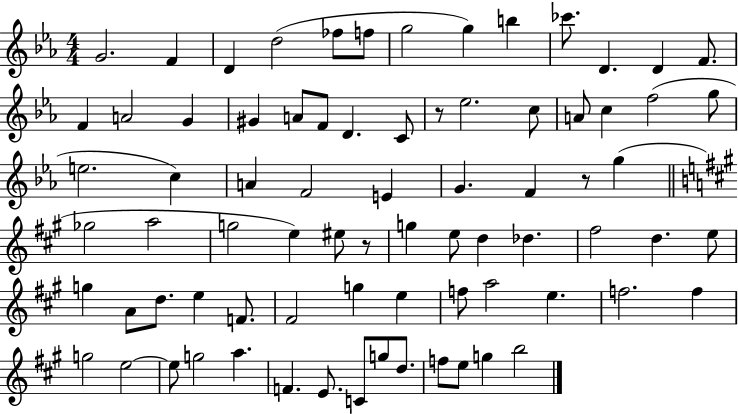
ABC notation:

X:1
T:
M:4/4
L:1/8
K:Eb
G6 F2 | D2 (d4 _f =f | g4 g2) =b2 | _c'3/2 D3 D2 F3/2 |
F2 =A4 G2 | ^G2 =A F D3 C | z e6 c | =A c2 (f4 g |
=e6 c2) | =A2 F4 =E2 | G3 F2 z (g2 ||
K:A
_g4 a4 | =g4 e2) ^e z | =g2 e d2 _d3 | f4 d3 e |
=g2 A d3/2 e2 =F3/2 | F4 =g2 e2 | =f a4 e3 | =f6 =f2 |
=g4 e4- | e =g4 a3 | =F3 E3/2 =C =g d3/2 | =f e =g2 b4 |]